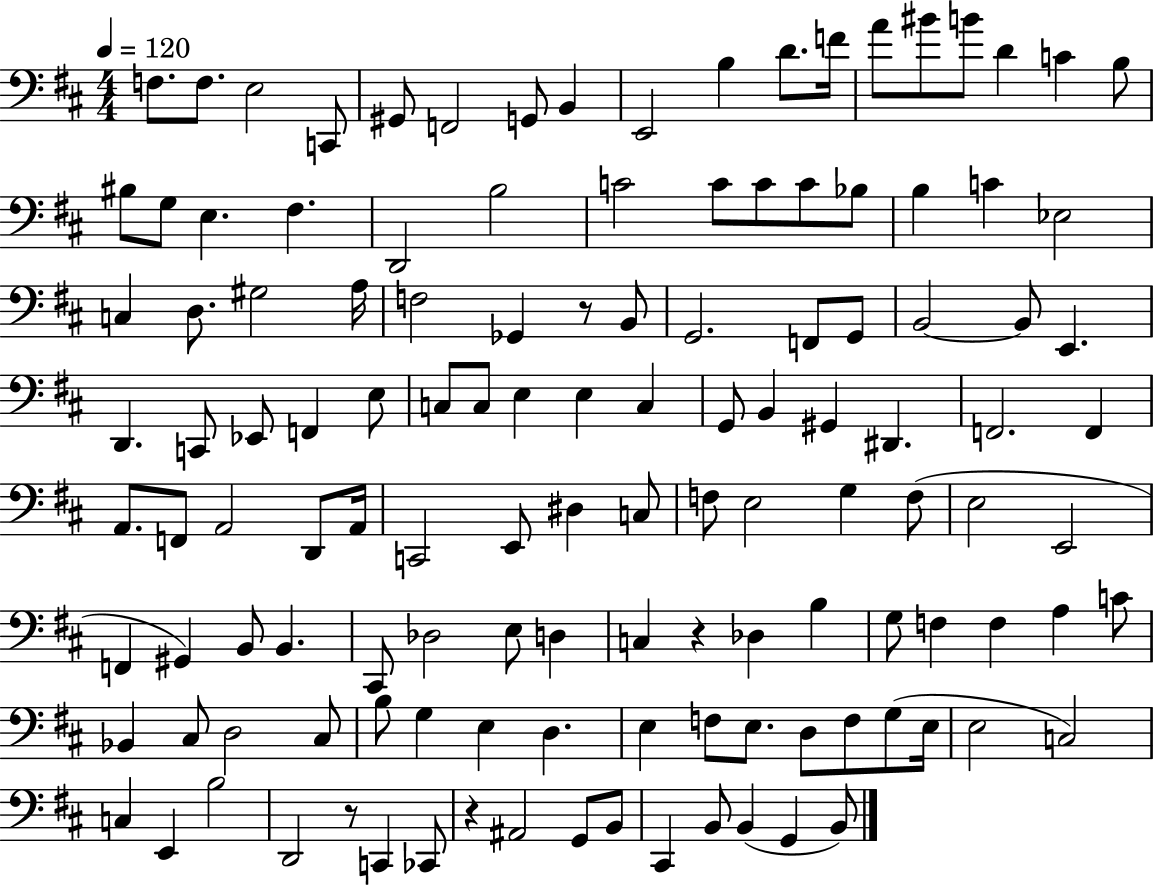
X:1
T:
M:4/4
L:1/8
Q:1/4=120
K:D clef=bass
=F,3/2 =F,3/2 E,4 =C,, | ^G,, =F,,4 =G,, B,,2 | E,,4 B,2 D3/2 =F/2 | A ^B =B D2 =C2 =B, |
^B, G, E,3 F,3 | D,,4 B,4 | =C4 =C =C =C _B, | B,2 =C2 _E,4 |
=C,2 D,3/2 ^G,4 A,/2 | =F,4 _G,,2 z B,, | G,,6 =F,, G,, | B,,4- B,, E,,3 |
D,,3 =C,, _E,, =F,,2 =E, | =C, =C, E,2 E,2 =C,2 | G,, B,,2 ^G,,2 ^D,,3 | =F,,6 =F,,2 |
A,,3/2 =F,, A,,4 D,, A,,/2 | =C,,4 E,, ^D,2 =C, | =F, E,4 G,2 (=F, | E,4 E,,4 |
=F,,2 ^G,,2) B,, B,,3 | C,, _D,4 E, =D,2 | =C,2 z2 _D,2 B,2 | G, =F,2 =F,2 A,2 =C |
_B,,2 C, D,4 C, | B, G,2 E,2 D,3 | E,2 =F, E,3/2 D, =F, (G, E,/2 | E,4 =C,4) |
=C,2 E,,2 B,4 | D,,4 z =C,,2 _C,, | z2 ^A,,4 G,, B,, | C,,2 B,, (B,,2 G,,2 B,,) |]